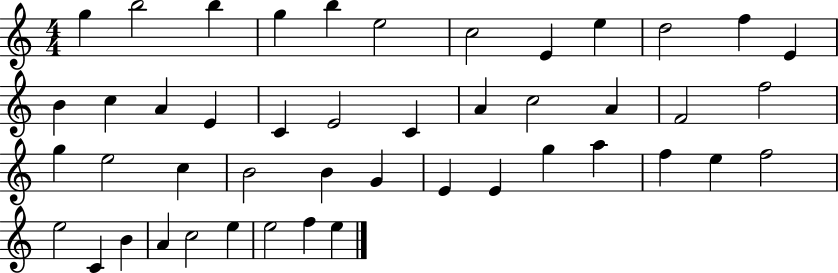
X:1
T:
M:4/4
L:1/8
K:C
g2 b4 b2 | g2 b2 e4 | c4 E2 e2 | d4 f2 E2 |
B2 c2 A2 E2 | C2 E4 C2 | A2 c4 A2 | F4 f4 |
g2 e4 c2 | B4 B2 G2 | E2 E2 g2 a2 | f2 e2 f4 |
e4 C2 B2 | A2 c4 e2 | e4 f2 e2 |]